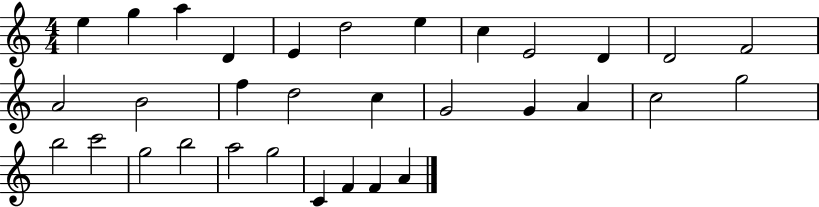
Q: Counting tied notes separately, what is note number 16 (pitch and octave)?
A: D5